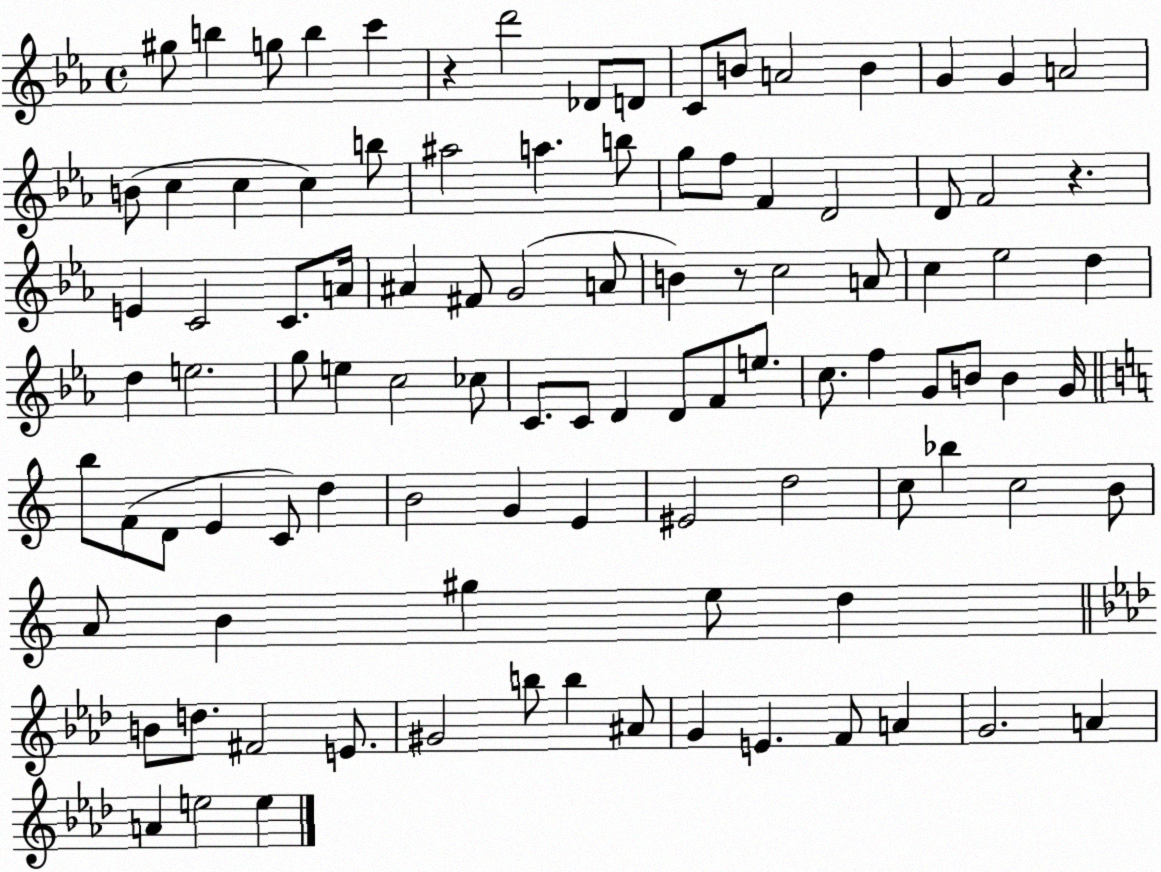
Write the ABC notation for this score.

X:1
T:
M:C
L:1/8
K:Eb
^g =b2 =g =b2 c'2 | z2 d'4 _D =D | C =B =A4 =B2 | G2 G2 =A4 |
(=B c2 c2 c2) =b | ^a4 =a3 =b | g f F2 D4 | D F4 z3 |
=E2 C4 C3/2 =A/2 | ^A2 ^F (G4 =A | =B2) z c4 =A | c2 e4 d2 |
d2 =e6 | g =e2 c4 _c | C3/2 C D2 D F =e3/2 | c3/2 f2 G =B =B2 G/2 ||
K:C
b (F D E2 C) d2 | B4 G2 E2 | ^E4 d4 | c _b2 c4 =B |
A B2 ^g2 e d2 ||
K:Fm
=B =d3/2 ^F4 =E3/2 | ^G4 =b =b2 ^A | G2 =E3 F =A2 | G6 =A2 |
=A2 =e4 =e2 |]